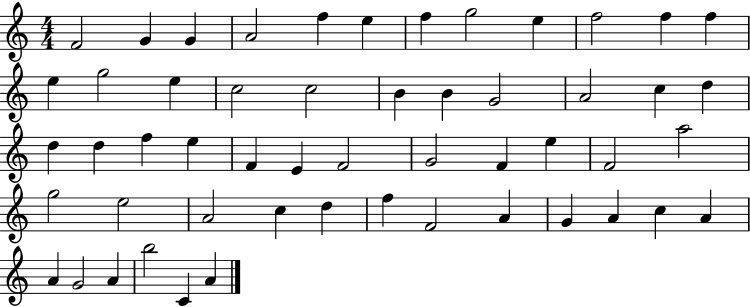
F4/h G4/q G4/q A4/h F5/q E5/q F5/q G5/h E5/q F5/h F5/q F5/q E5/q G5/h E5/q C5/h C5/h B4/q B4/q G4/h A4/h C5/q D5/q D5/q D5/q F5/q E5/q F4/q E4/q F4/h G4/h F4/q E5/q F4/h A5/h G5/h E5/h A4/h C5/q D5/q F5/q F4/h A4/q G4/q A4/q C5/q A4/q A4/q G4/h A4/q B5/h C4/q A4/q